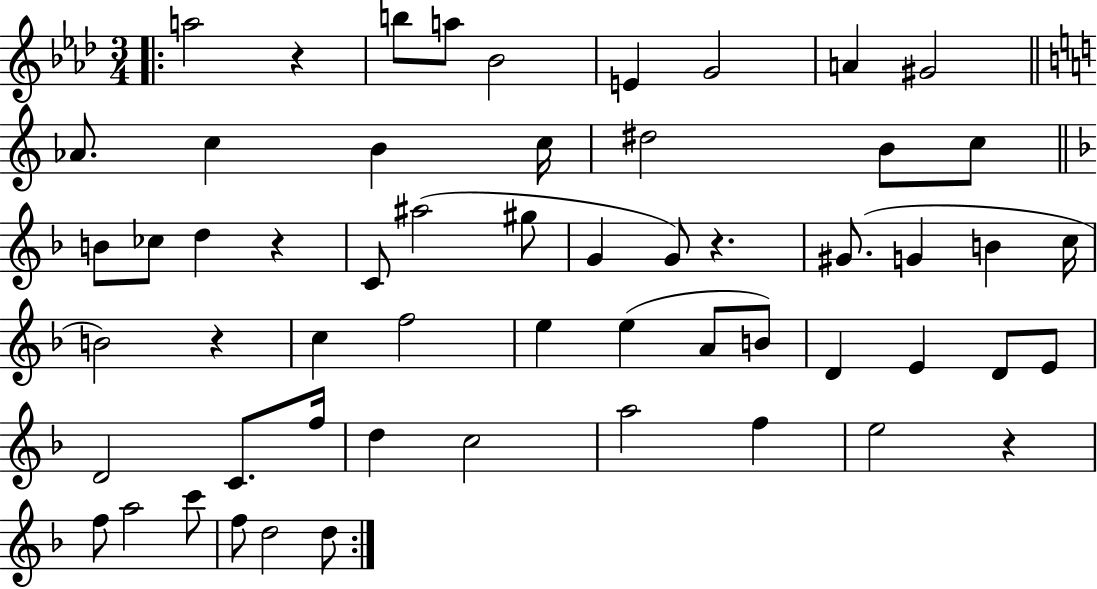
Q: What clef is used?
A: treble